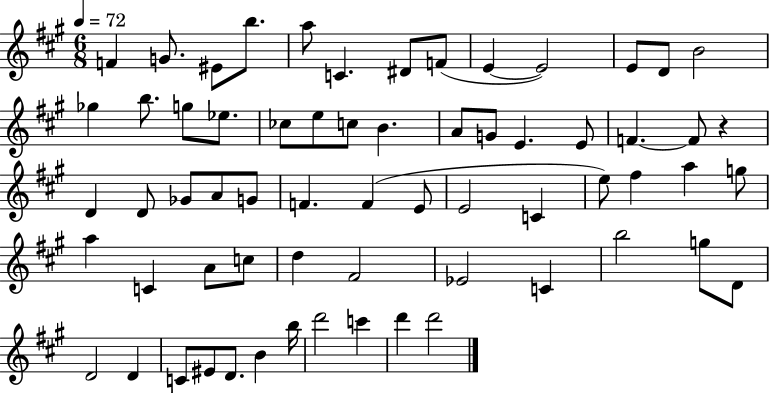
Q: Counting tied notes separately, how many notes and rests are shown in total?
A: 64